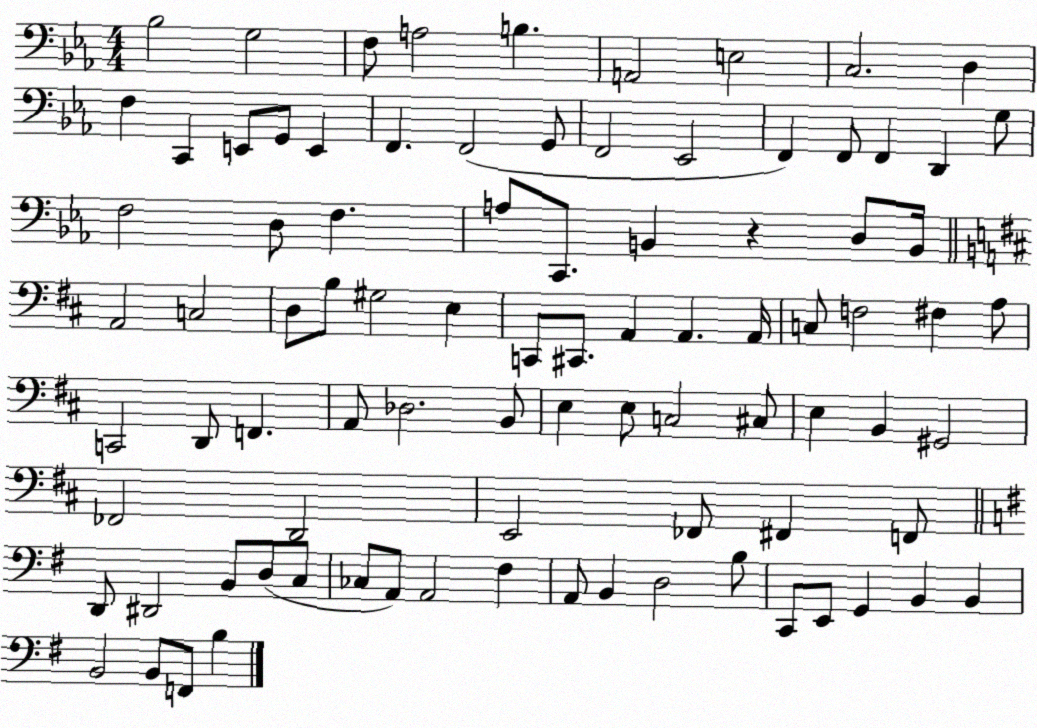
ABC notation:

X:1
T:
M:4/4
L:1/8
K:Eb clef=bass
B,4 G,4 | F, =A,4 =B,3 | =A,,4 =E,4 | C,6 D,2 |
F,2 C,,2 =E,, G,, =E,,2 | F,,3 (F,,4 G,, | F,,4 E,,4 | F,,2) F,, F,,2 D,,2 G, |
F,4 D, F,3 | =A, C,,3/2 =B,,2 z2 D, =B,,/2 ||
K:Bm clef=bass
A,,4 =C,4 | D, B, ^G,4 E,2 | =C,, ^C,,3/2 A,,2 A,,3 A,,/2 | =C, =F,4 ^F,2 A, |
=C,,4 D,, =F,,3 | A,, _D,6 B,, | E,2 E, =C,4 ^C, | E,2 B,,2 ^G,,4 |
_F,,4 D,,4 | E,,4 _F,, ^F,,2 =F,, ||
K:G clef=bass
D,, ^D,,4 B,, (=D, C, | _C, A,,) A,,4 F,2 | A,, B,,2 D,4 B, | C,, E,, G,,2 B,,2 B,,2 |
B,,4 B,, =F,, B,2 |]